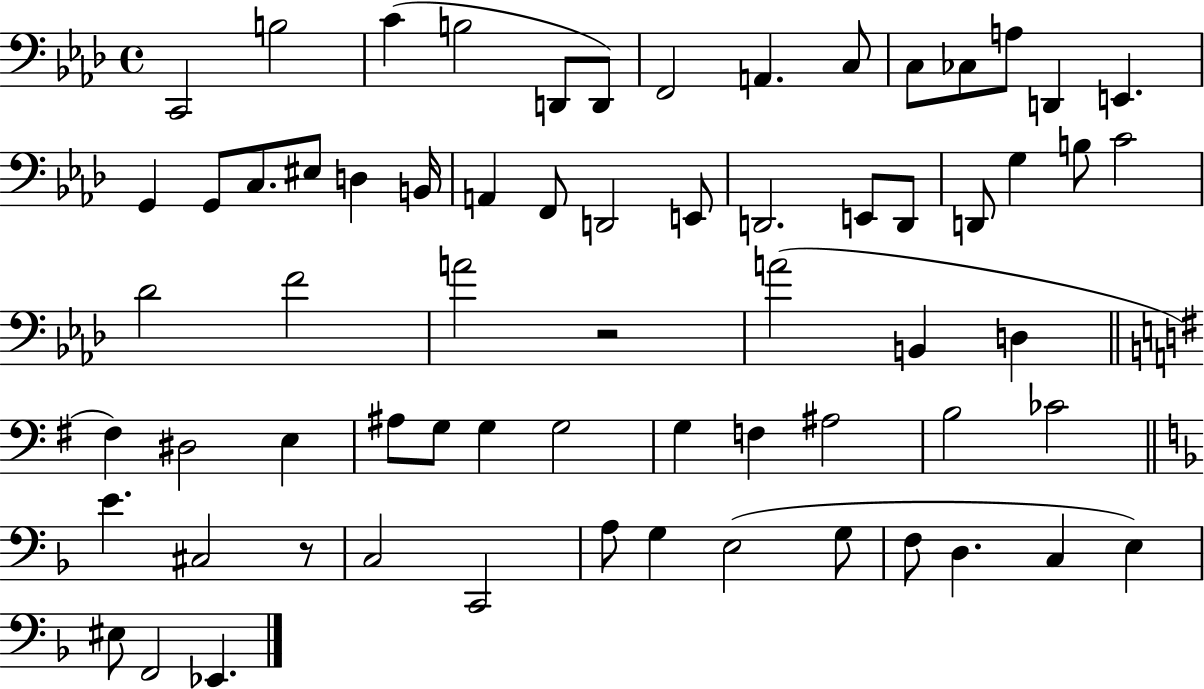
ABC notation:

X:1
T:
M:C
L:1/8
K:Ab clef=bass
C,,4 =B,4 | (C2 =B,4 =D,, =D,,) | F,,4 =A,,3 C, | C, _C, =A, =D,,2 =E,,3 |
G,,2 G,, C,3/2 ^E, =D,2 =B,,/2 | =A,,2 F,, =D,,4 =E,, | =D,,6 =E,, =D,, | =D,, G,2 =B, C4 |
D4 F4 | =A4 z4 | (=A4 =B,,2 =D,2 ||
K:Em clef=bass
F,2) ^D,4 E,2 | ^A, G, G,2 G,4 | G,2 =F,2 ^A,4 | B,4 _C4 ||
K:F clef=bass
E3 ^C,4 z | C,4 C,,4 | A, G,2 (E,4 G, | F, D,3 C,2 E,2) |
^E, F,,4 _E,,3 |]